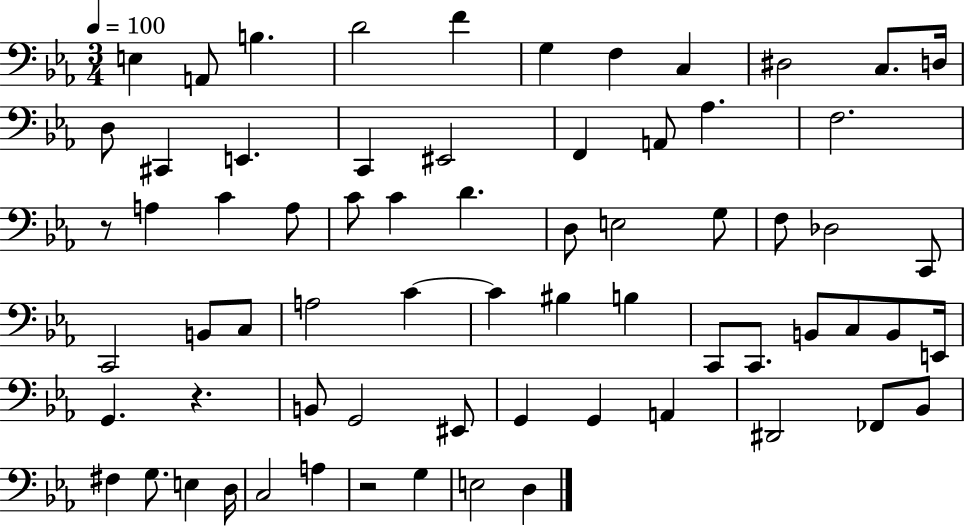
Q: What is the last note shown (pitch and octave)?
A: D3